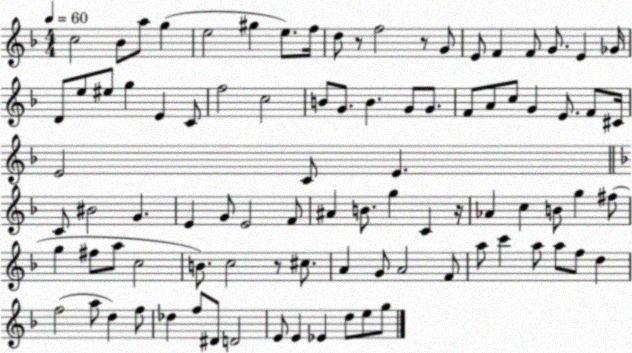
X:1
T:
M:4/4
L:1/8
Q:1/4=60
K:F
c4 B a (g2 | e4 ^g2 e3/2) f/2 | d z f4 z G | E F2 F G3/2 E2 _G/2 |
D e ^e g2 =E2 C | f4 c4 | =B G3/2 =B3 G G3/2 | F A c G2 E3/2 F ^C/2 |
E4 C E3 ||
K:F
C ^B4 G3 | E2 G E4 F | ^A2 =B3/2 g2 C2 z/2 | _A2 c2 =B g2 (^f |
g2 ^f a c4 | =B3/2) c4 z ^c3/2 | A2 G A4 F | a c'2 a a f d2 |
(f4 a d2) f | _d2 f ^D =D4 | E E2 _E2 d =e g |]